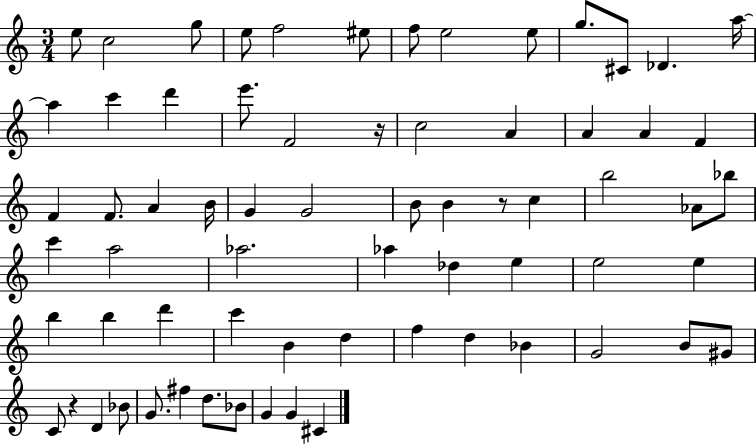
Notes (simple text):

E5/e C5/h G5/e E5/e F5/h E#5/e F5/e E5/h E5/e G5/e. C#4/e Db4/q. A5/s A5/q C6/q D6/q E6/e. F4/h R/s C5/h A4/q A4/q A4/q F4/q F4/q F4/e. A4/q B4/s G4/q G4/h B4/e B4/q R/e C5/q B5/h Ab4/e Bb5/e C6/q A5/h Ab5/h. Ab5/q Db5/q E5/q E5/h E5/q B5/q B5/q D6/q C6/q B4/q D5/q F5/q D5/q Bb4/q G4/h B4/e G#4/e C4/e R/q D4/q Bb4/e G4/e. F#5/q D5/e. Bb4/e G4/q G4/q C#4/q